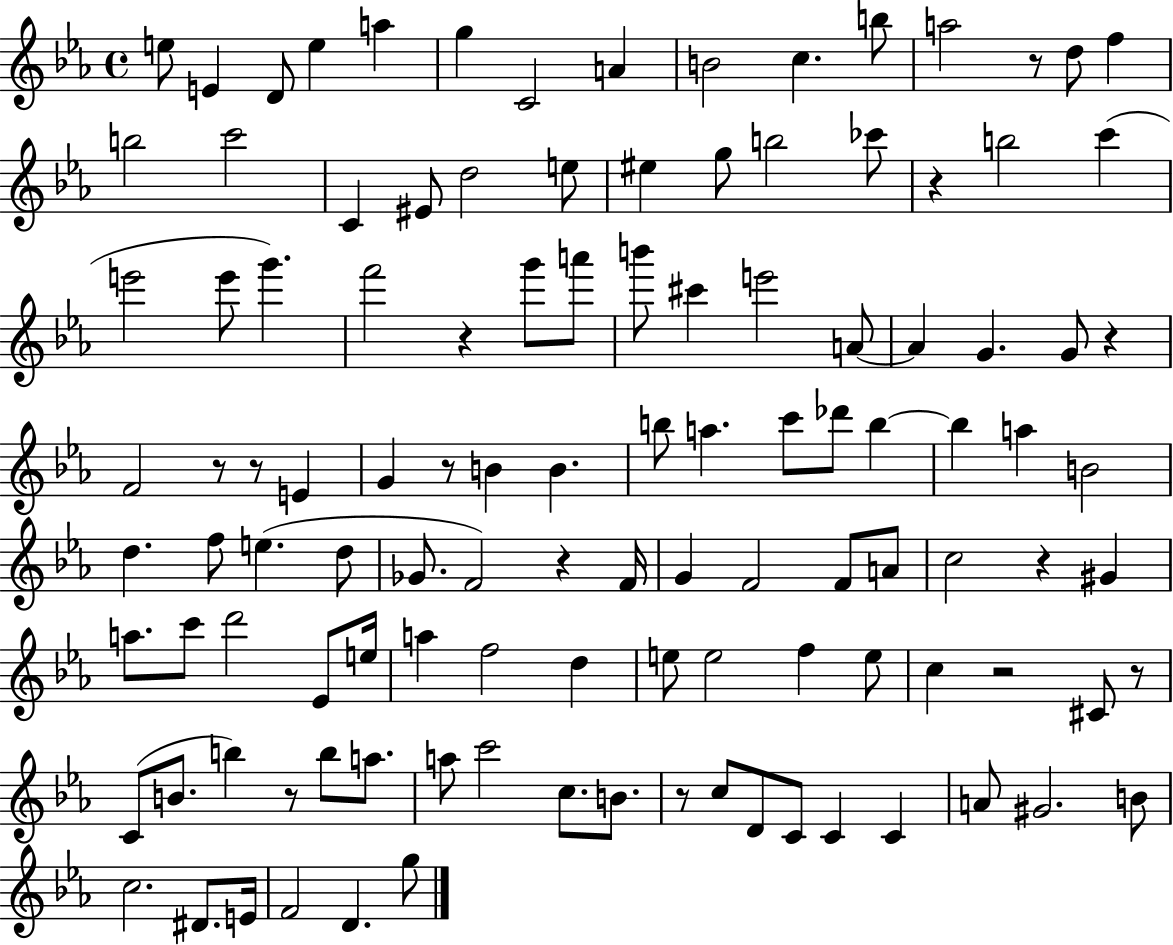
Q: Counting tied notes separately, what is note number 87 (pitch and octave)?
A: C5